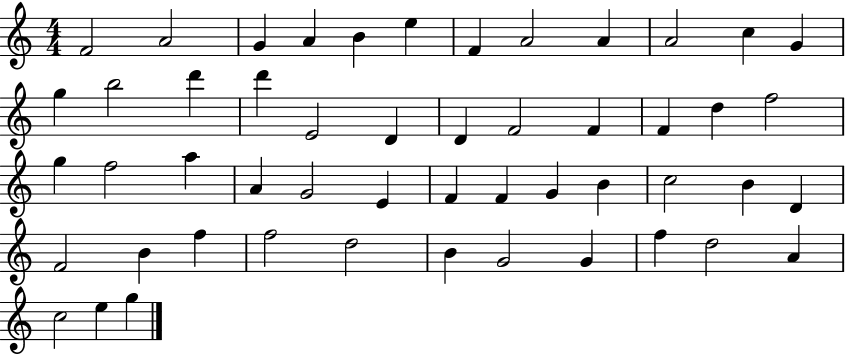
F4/h A4/h G4/q A4/q B4/q E5/q F4/q A4/h A4/q A4/h C5/q G4/q G5/q B5/h D6/q D6/q E4/h D4/q D4/q F4/h F4/q F4/q D5/q F5/h G5/q F5/h A5/q A4/q G4/h E4/q F4/q F4/q G4/q B4/q C5/h B4/q D4/q F4/h B4/q F5/q F5/h D5/h B4/q G4/h G4/q F5/q D5/h A4/q C5/h E5/q G5/q